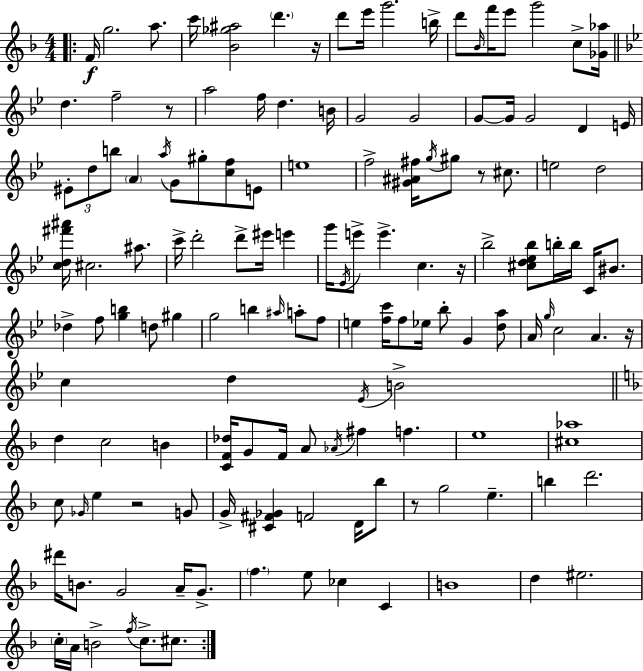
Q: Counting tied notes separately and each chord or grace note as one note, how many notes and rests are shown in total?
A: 141